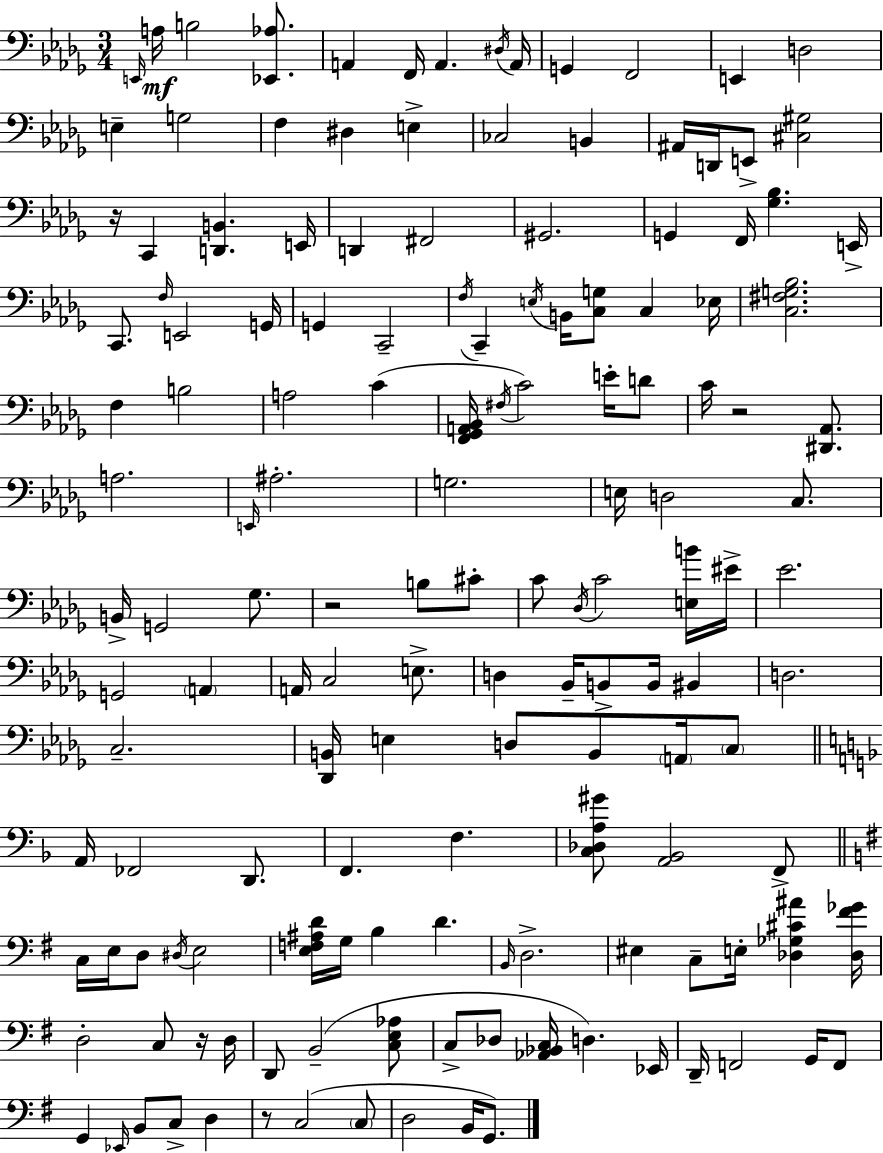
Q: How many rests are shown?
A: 5